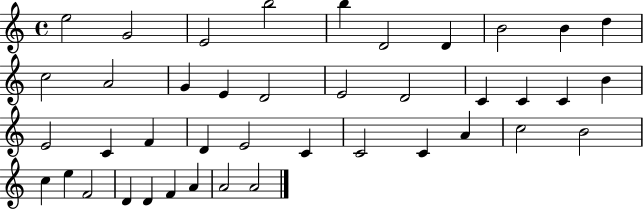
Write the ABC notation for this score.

X:1
T:
M:C
L:1/8
K:C
e4 G4 | E4 b4 | b2 D4 D2 | B4 B2 d2 |
c4 A4 | G2 E2 D4 | E4 D4 | C2 C2 C2 B2 |
E4 C2 F2 | D2 E4 C2 | C4 C2 A2 | c4 B4 |
c2 e2 F4 | D2 D2 F2 A2 | A4 A4 |]